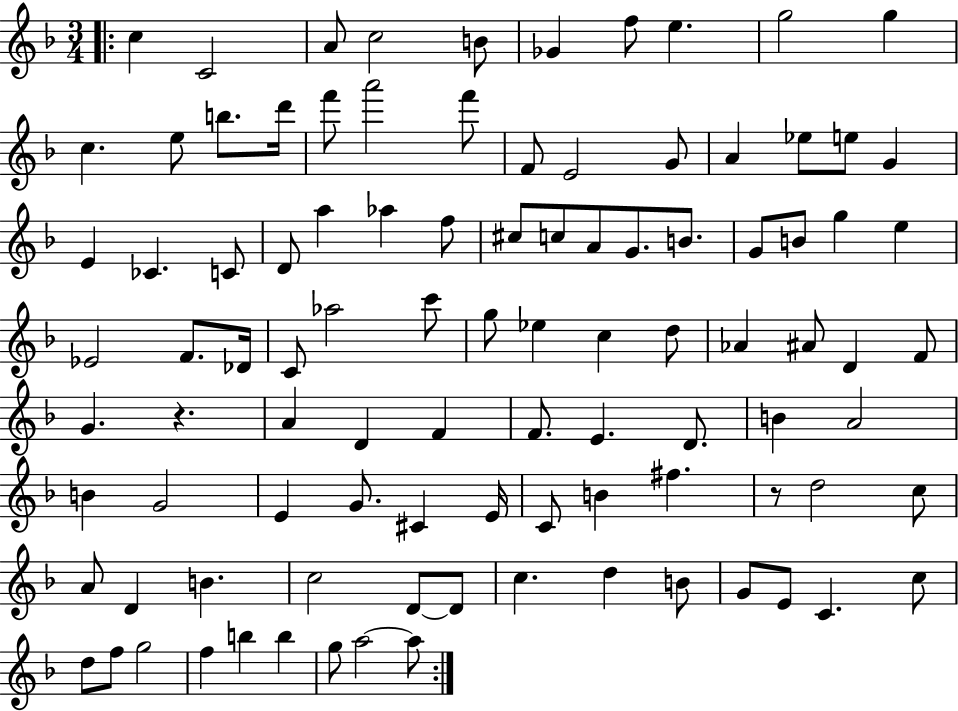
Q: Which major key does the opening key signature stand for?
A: F major